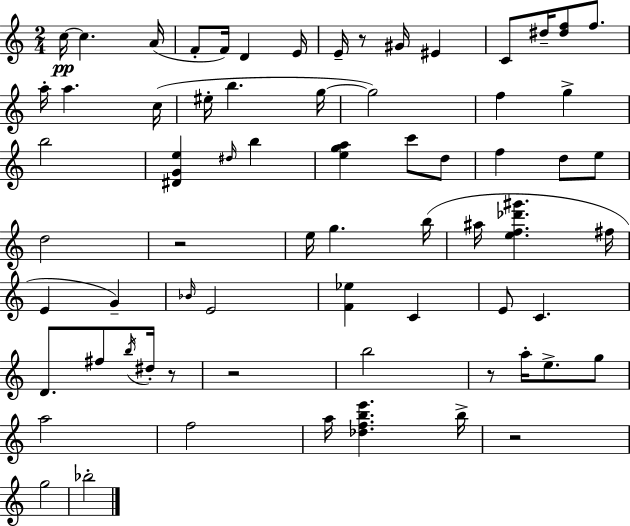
{
  \clef treble
  \numericTimeSignature
  \time 2/4
  \key a \minor
  c''16~\pp c''4. a'16( | f'8-. f'16) d'4 e'16 | e'16-- r8 gis'16 eis'4 | c'8 dis''16-- <dis'' f''>8 f''8. | \break a''16-. a''4. c''16( | eis''16-. b''4. g''16~ | g''2) | f''4 g''4-> | \break b''2 | <dis' g' e''>4 \grace { dis''16 } b''4 | <e'' g'' a''>4 c'''8 d''8 | f''4 d''8 e''8 | \break d''2 | r2 | e''16 g''4. b''16( | ais''16 <e'' f'' des''' gis'''>4. fis''16 | \break e'4 g'4--) | \grace { bes'16 } e'2 | <f' ees''>4 c'4 | e'8 c'4. | \break d'8. fis''8 \acciaccatura { b''16 } dis''16-. r8 | r2 | b''2 | r8 a''16-. e''8.-> g''8 | \break a''2 | f''2 | a''16 <des'' f'' b'' e'''>4. b''16-> | r2 | \break g''2 | bes''2-. | \bar "|."
}